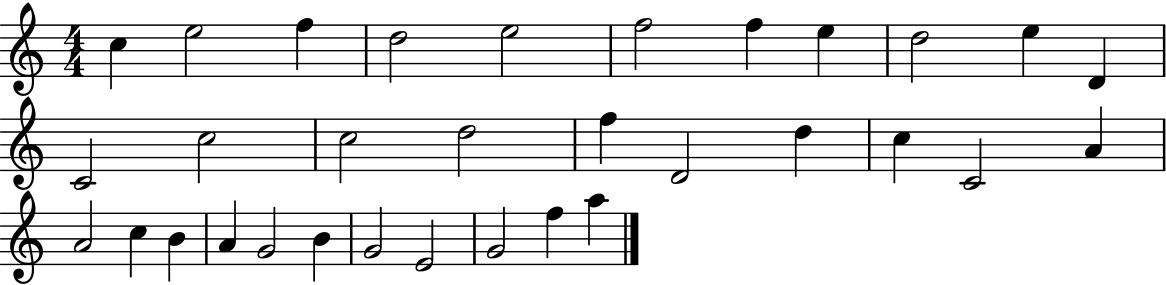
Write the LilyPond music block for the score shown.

{
  \clef treble
  \numericTimeSignature
  \time 4/4
  \key c \major
  c''4 e''2 f''4 | d''2 e''2 | f''2 f''4 e''4 | d''2 e''4 d'4 | \break c'2 c''2 | c''2 d''2 | f''4 d'2 d''4 | c''4 c'2 a'4 | \break a'2 c''4 b'4 | a'4 g'2 b'4 | g'2 e'2 | g'2 f''4 a''4 | \break \bar "|."
}